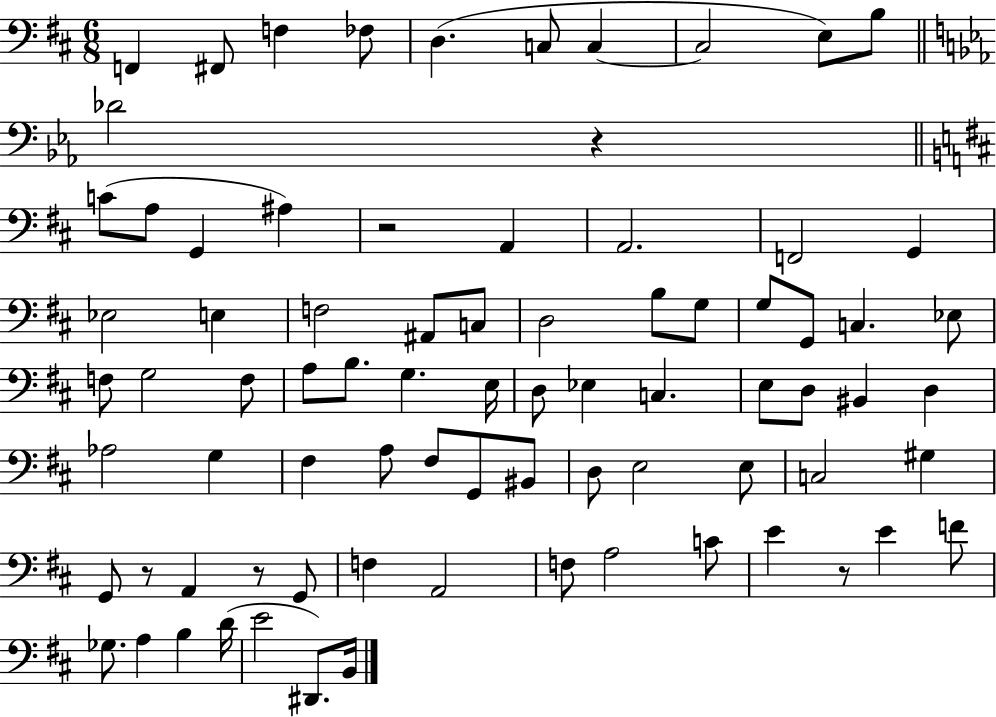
F2/q F#2/e F3/q Fb3/e D3/q. C3/e C3/q C3/h E3/e B3/e Db4/h R/q C4/e A3/e G2/q A#3/q R/h A2/q A2/h. F2/h G2/q Eb3/h E3/q F3/h A#2/e C3/e D3/h B3/e G3/e G3/e G2/e C3/q. Eb3/e F3/e G3/h F3/e A3/e B3/e. G3/q. E3/s D3/e Eb3/q C3/q. E3/e D3/e B#2/q D3/q Ab3/h G3/q F#3/q A3/e F#3/e G2/e B#2/e D3/e E3/h E3/e C3/h G#3/q G2/e R/e A2/q R/e G2/e F3/q A2/h F3/e A3/h C4/e E4/q R/e E4/q F4/e Gb3/e. A3/q B3/q D4/s E4/h D#2/e. B2/s